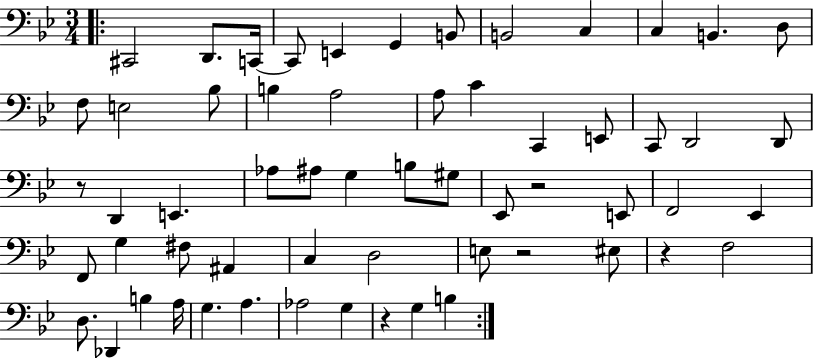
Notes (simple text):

C#2/h D2/e. C2/s C2/e E2/q G2/q B2/e B2/h C3/q C3/q B2/q. D3/e F3/e E3/h Bb3/e B3/q A3/h A3/e C4/q C2/q E2/e C2/e D2/h D2/e R/e D2/q E2/q. Ab3/e A#3/e G3/q B3/e G#3/e Eb2/e R/h E2/e F2/h Eb2/q F2/e G3/q F#3/e A#2/q C3/q D3/h E3/e R/h E#3/e R/q F3/h D3/e. Db2/q B3/q A3/s G3/q. A3/q. Ab3/h G3/q R/q G3/q B3/q